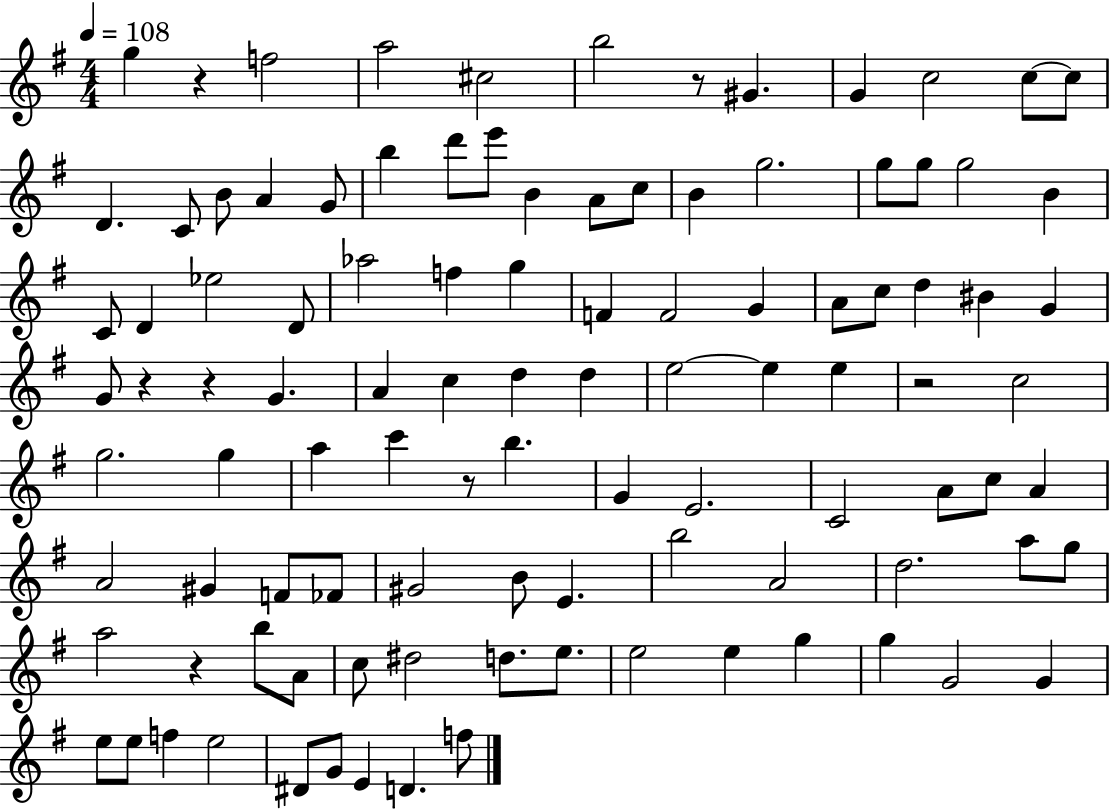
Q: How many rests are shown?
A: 7